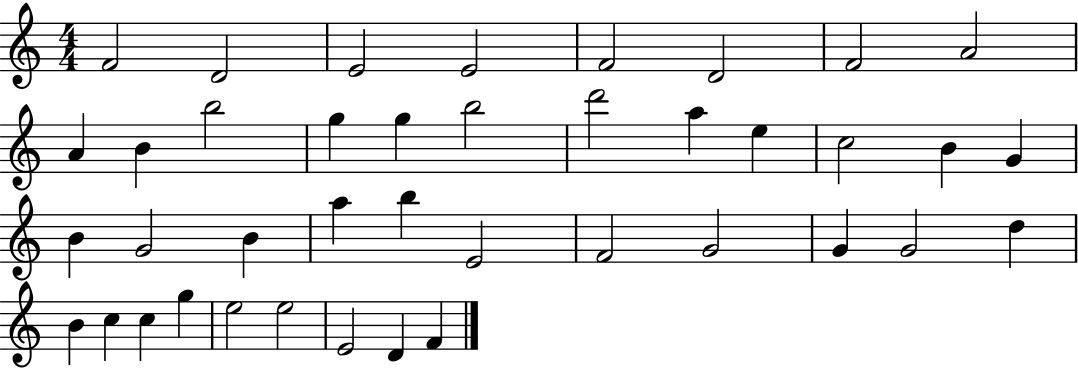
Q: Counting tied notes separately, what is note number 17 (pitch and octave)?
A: E5